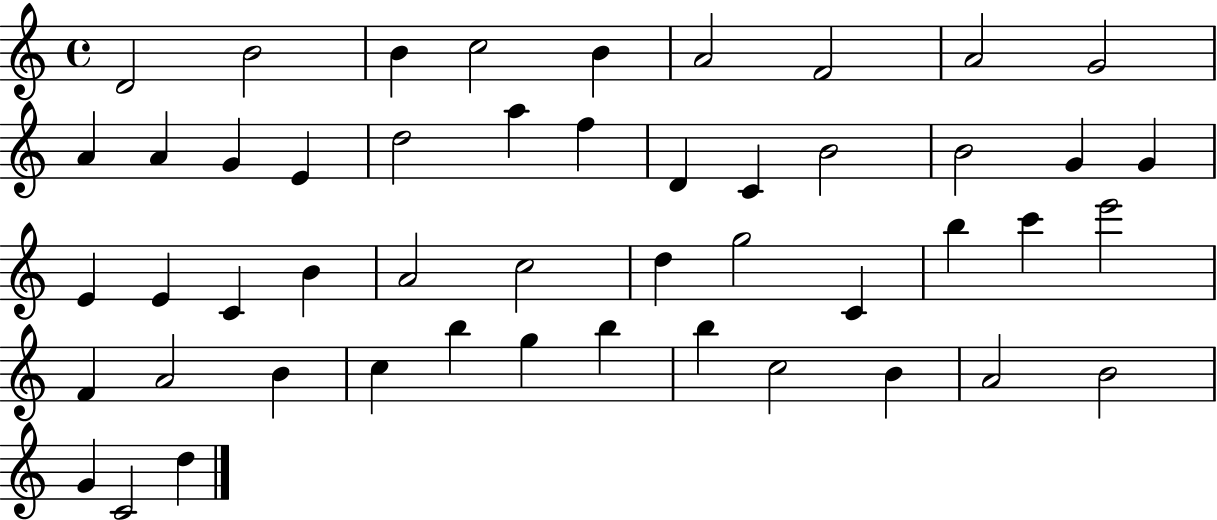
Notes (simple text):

D4/h B4/h B4/q C5/h B4/q A4/h F4/h A4/h G4/h A4/q A4/q G4/q E4/q D5/h A5/q F5/q D4/q C4/q B4/h B4/h G4/q G4/q E4/q E4/q C4/q B4/q A4/h C5/h D5/q G5/h C4/q B5/q C6/q E6/h F4/q A4/h B4/q C5/q B5/q G5/q B5/q B5/q C5/h B4/q A4/h B4/h G4/q C4/h D5/q